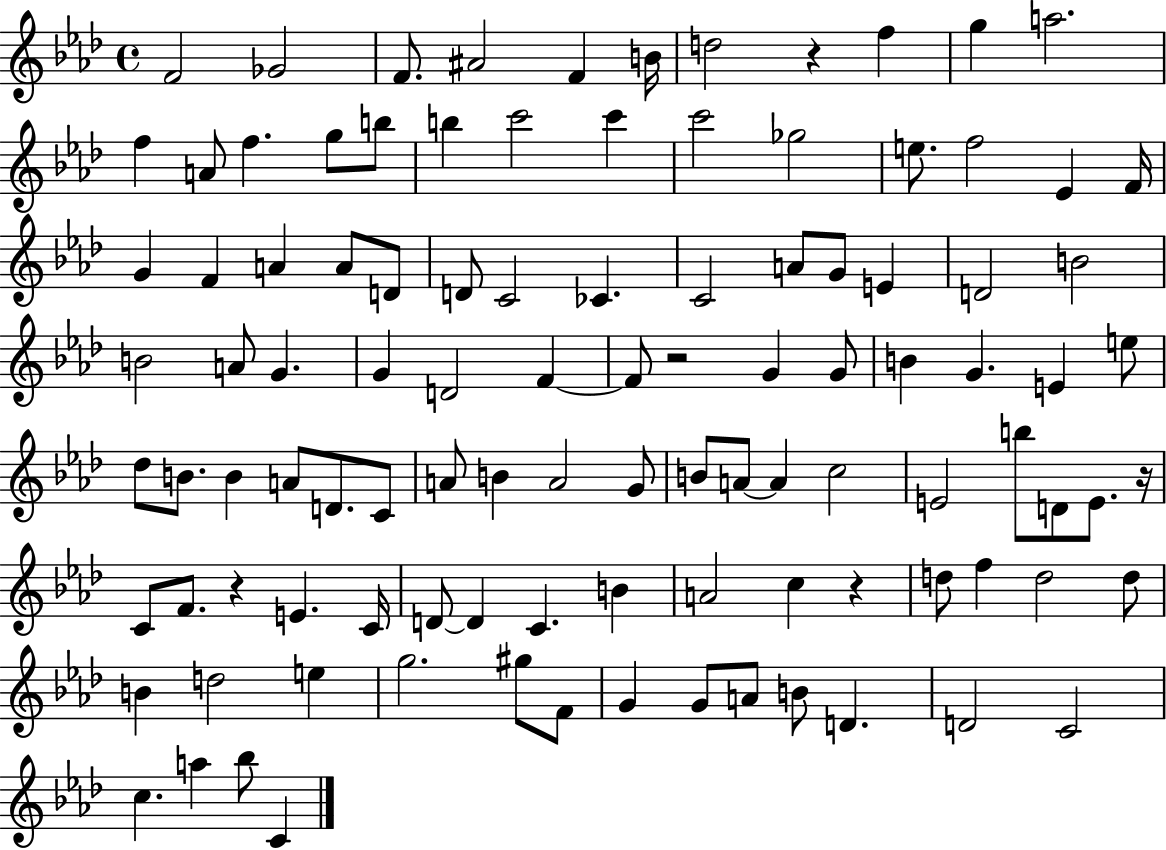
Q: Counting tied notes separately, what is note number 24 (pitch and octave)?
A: F4